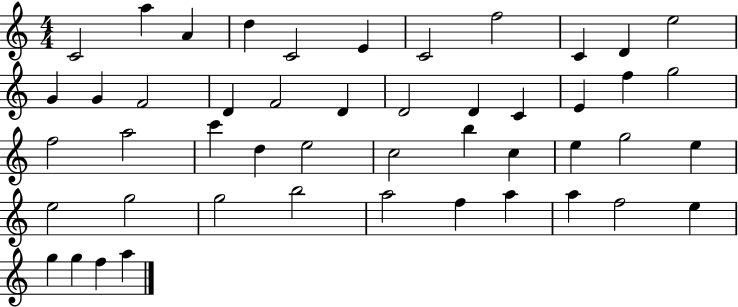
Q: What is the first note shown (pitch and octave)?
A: C4